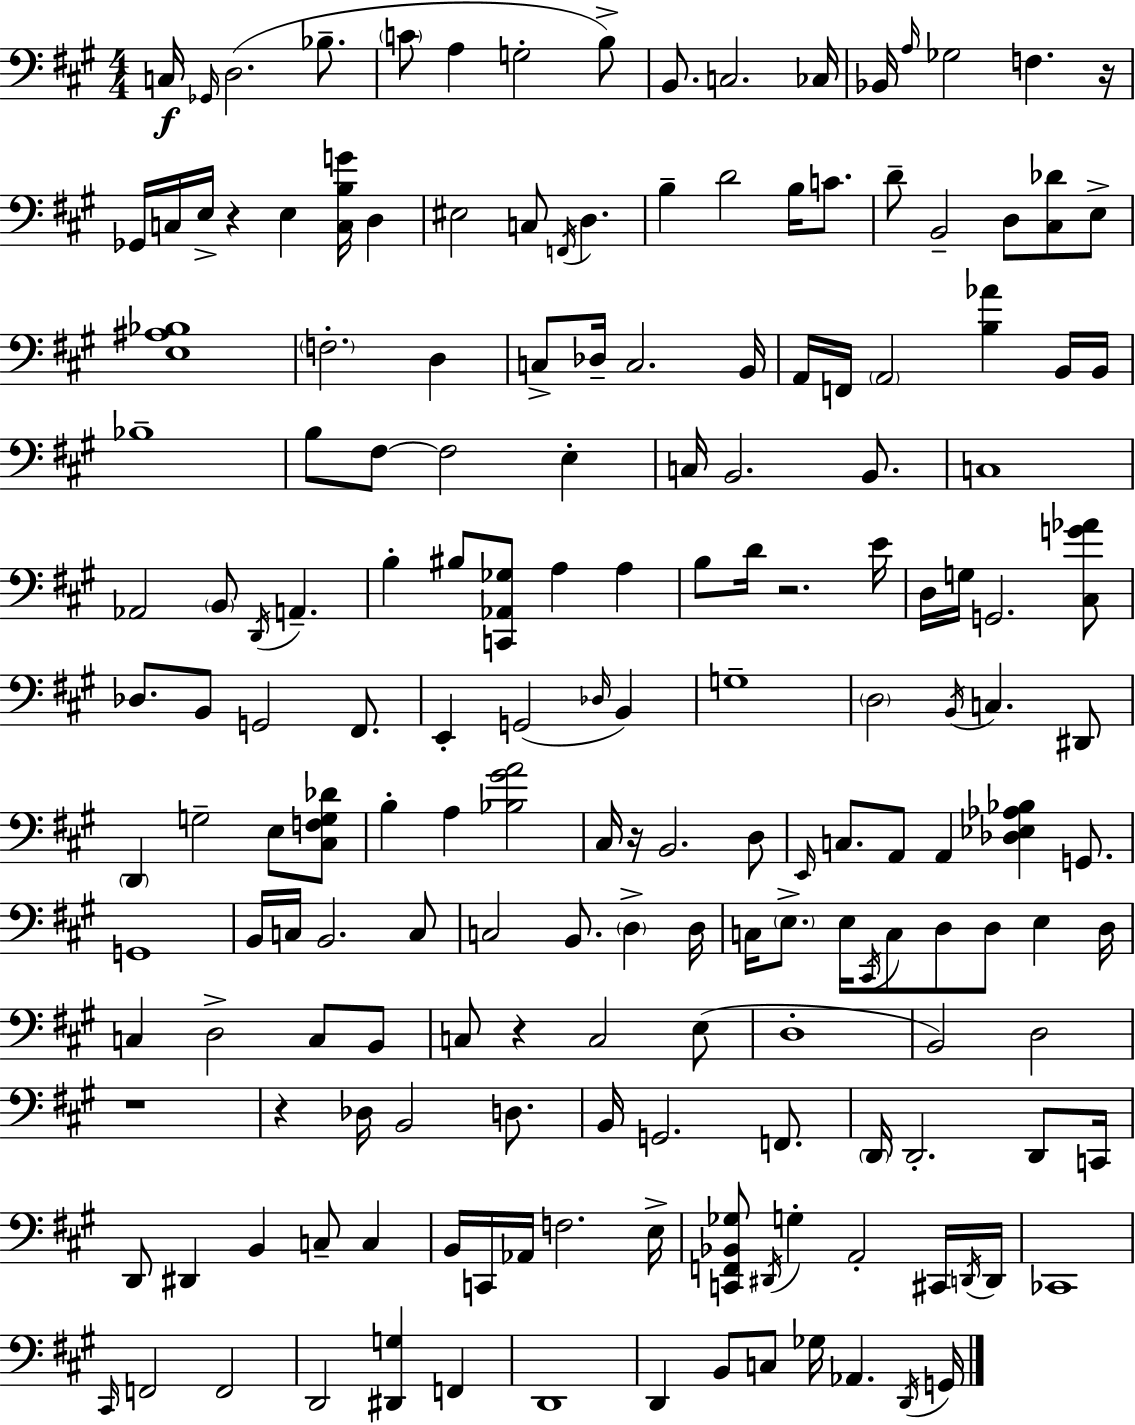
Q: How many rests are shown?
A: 7